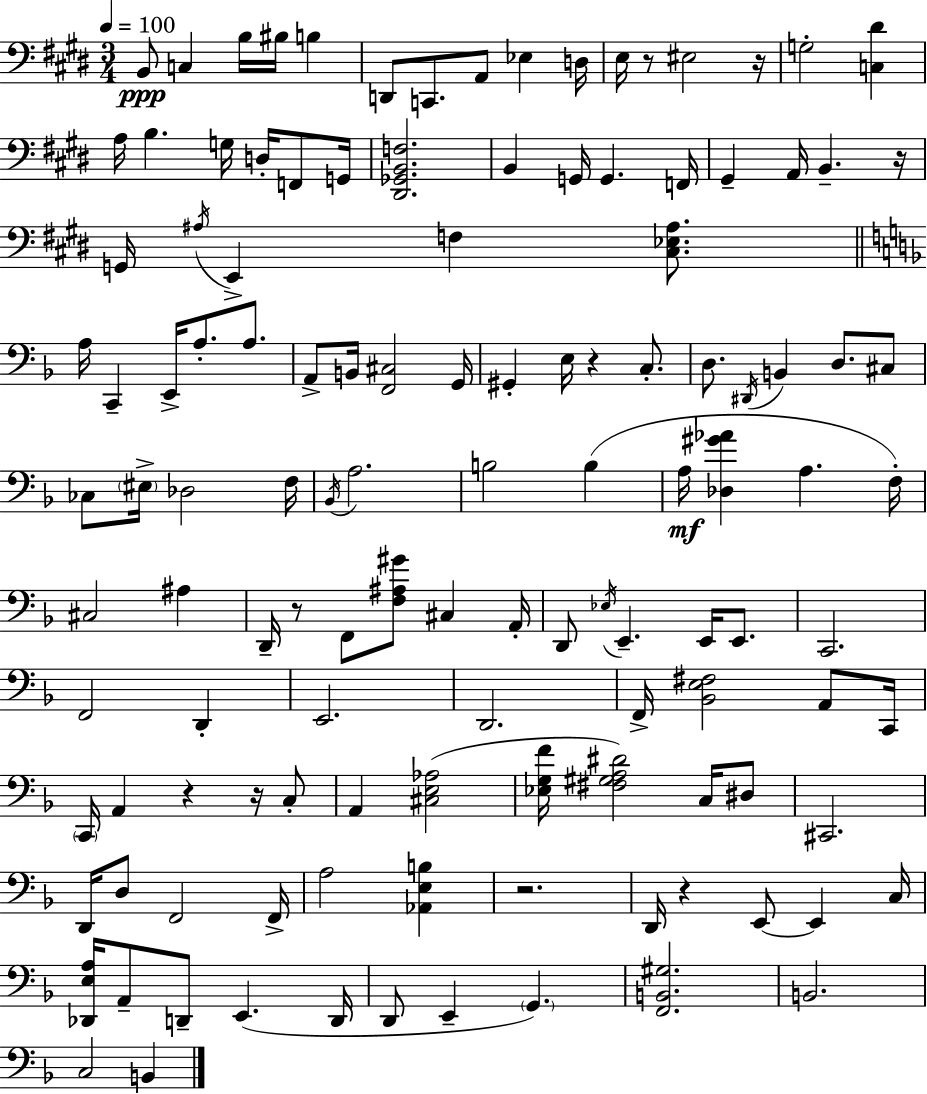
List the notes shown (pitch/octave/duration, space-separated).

B2/e C3/q B3/s B#3/s B3/q D2/e C2/e. A2/e Eb3/q D3/s E3/s R/e E#3/h R/s G3/h [C3,D#4]/q A3/s B3/q. G3/s D3/s F2/e G2/s [D#2,Gb2,B2,F3]/h. B2/q G2/s G2/q. F2/s G#2/q A2/s B2/q. R/s G2/s {A#3/s} E2/q F3/q [C#3,Eb3,A#3]/e. A3/s C2/q E2/s A3/e. A3/e. A2/e B2/s [F2,C#3]/h G2/s G#2/q E3/s R/q C3/e. D3/e. {D#2/s} B2/q D3/e. C#3/e Cb3/e E#3/s Db3/h F3/s {Bb2/s} A3/h. B3/h B3/q A3/s [Db3,G#4,Ab4]/q A3/q. F3/s C#3/h A#3/q D2/s R/e F2/e [F3,A#3,G#4]/e C#3/q A2/s D2/e {Eb3/s} E2/q. E2/s E2/e. C2/h. F2/h D2/q E2/h. D2/h. F2/s [Bb2,E3,F#3]/h A2/e C2/s C2/s A2/q R/q R/s C3/e A2/q [C#3,E3,Ab3]/h [Eb3,G3,F4]/s [F#3,G#3,A3,D#4]/h C3/s D#3/e C#2/h. D2/s D3/e F2/h F2/s A3/h [Ab2,E3,B3]/q R/h. D2/s R/q E2/e E2/q C3/s [Db2,E3,A3]/s A2/e D2/e E2/q. D2/s D2/e E2/q G2/q. [F2,B2,G#3]/h. B2/h. C3/h B2/q